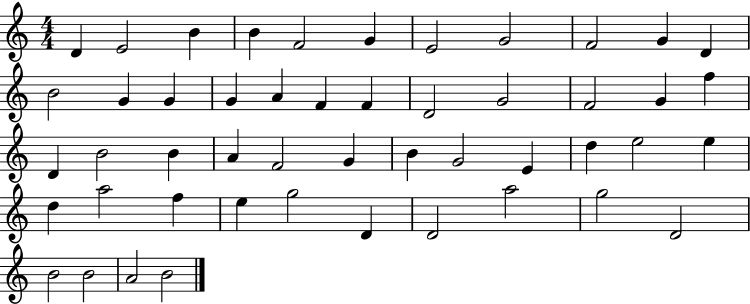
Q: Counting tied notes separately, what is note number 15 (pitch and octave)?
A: G4